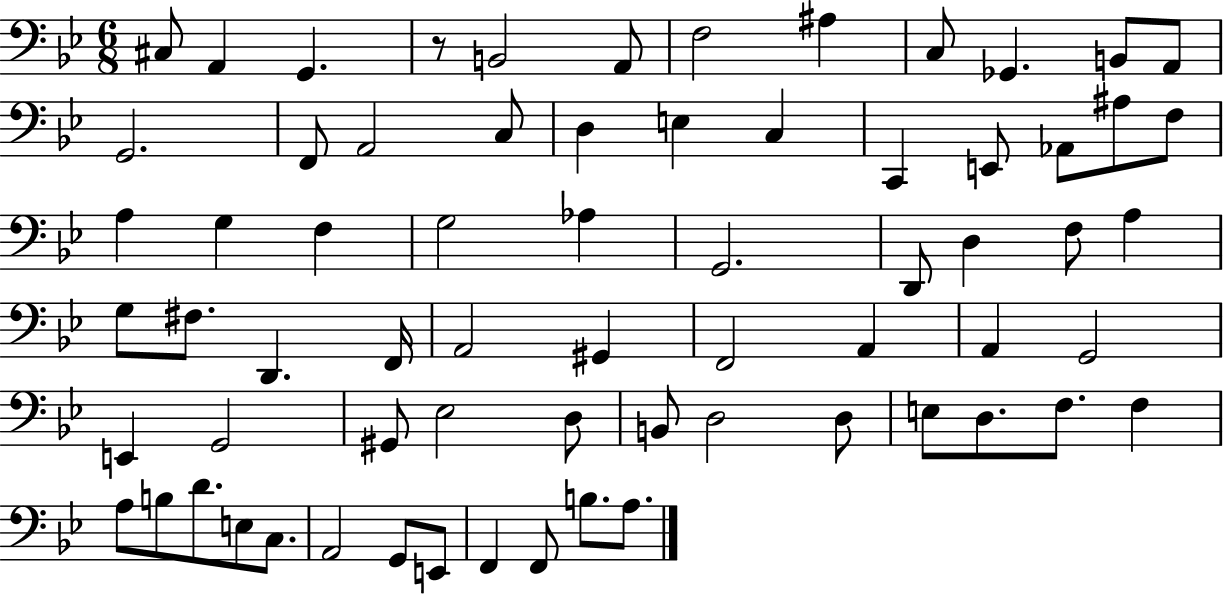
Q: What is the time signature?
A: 6/8